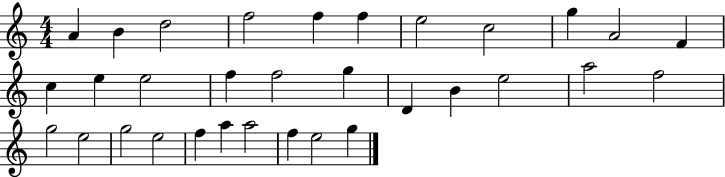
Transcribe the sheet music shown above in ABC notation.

X:1
T:
M:4/4
L:1/8
K:C
A2 B2 d4 | f4 f2 f2 | e4 c4 | g2 A4 F2 |
c2 e2 e4 | f2 f4 g2 | D2 B2 e4 | a4 f4 |
g4 e4 | g4 e4 | f2 a2 a4 | f2 e4 g2 |]